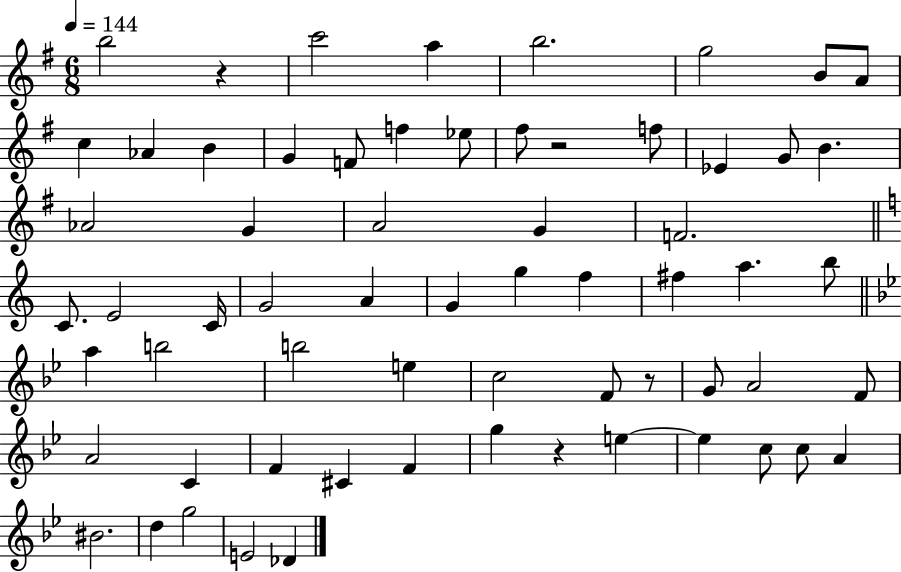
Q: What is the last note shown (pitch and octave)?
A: Db4